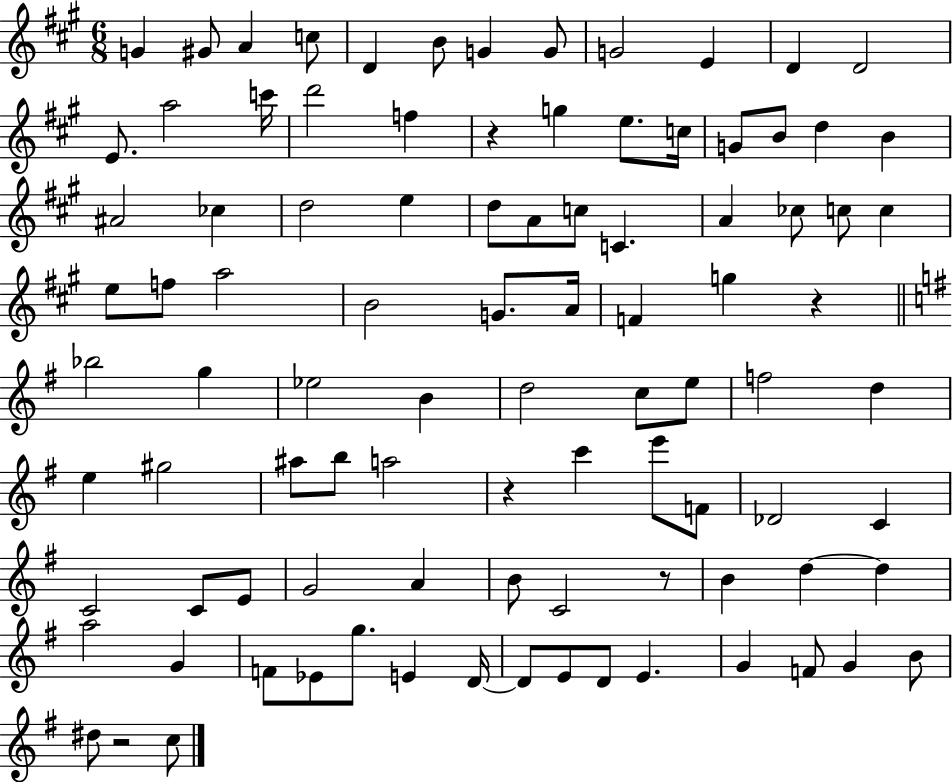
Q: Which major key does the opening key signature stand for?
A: A major